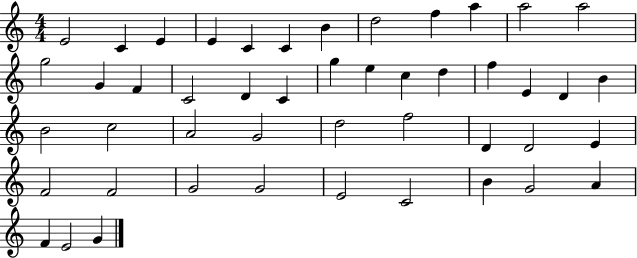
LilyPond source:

{
  \clef treble
  \numericTimeSignature
  \time 4/4
  \key c \major
  e'2 c'4 e'4 | e'4 c'4 c'4 b'4 | d''2 f''4 a''4 | a''2 a''2 | \break g''2 g'4 f'4 | c'2 d'4 c'4 | g''4 e''4 c''4 d''4 | f''4 e'4 d'4 b'4 | \break b'2 c''2 | a'2 g'2 | d''2 f''2 | d'4 d'2 e'4 | \break f'2 f'2 | g'2 g'2 | e'2 c'2 | b'4 g'2 a'4 | \break f'4 e'2 g'4 | \bar "|."
}